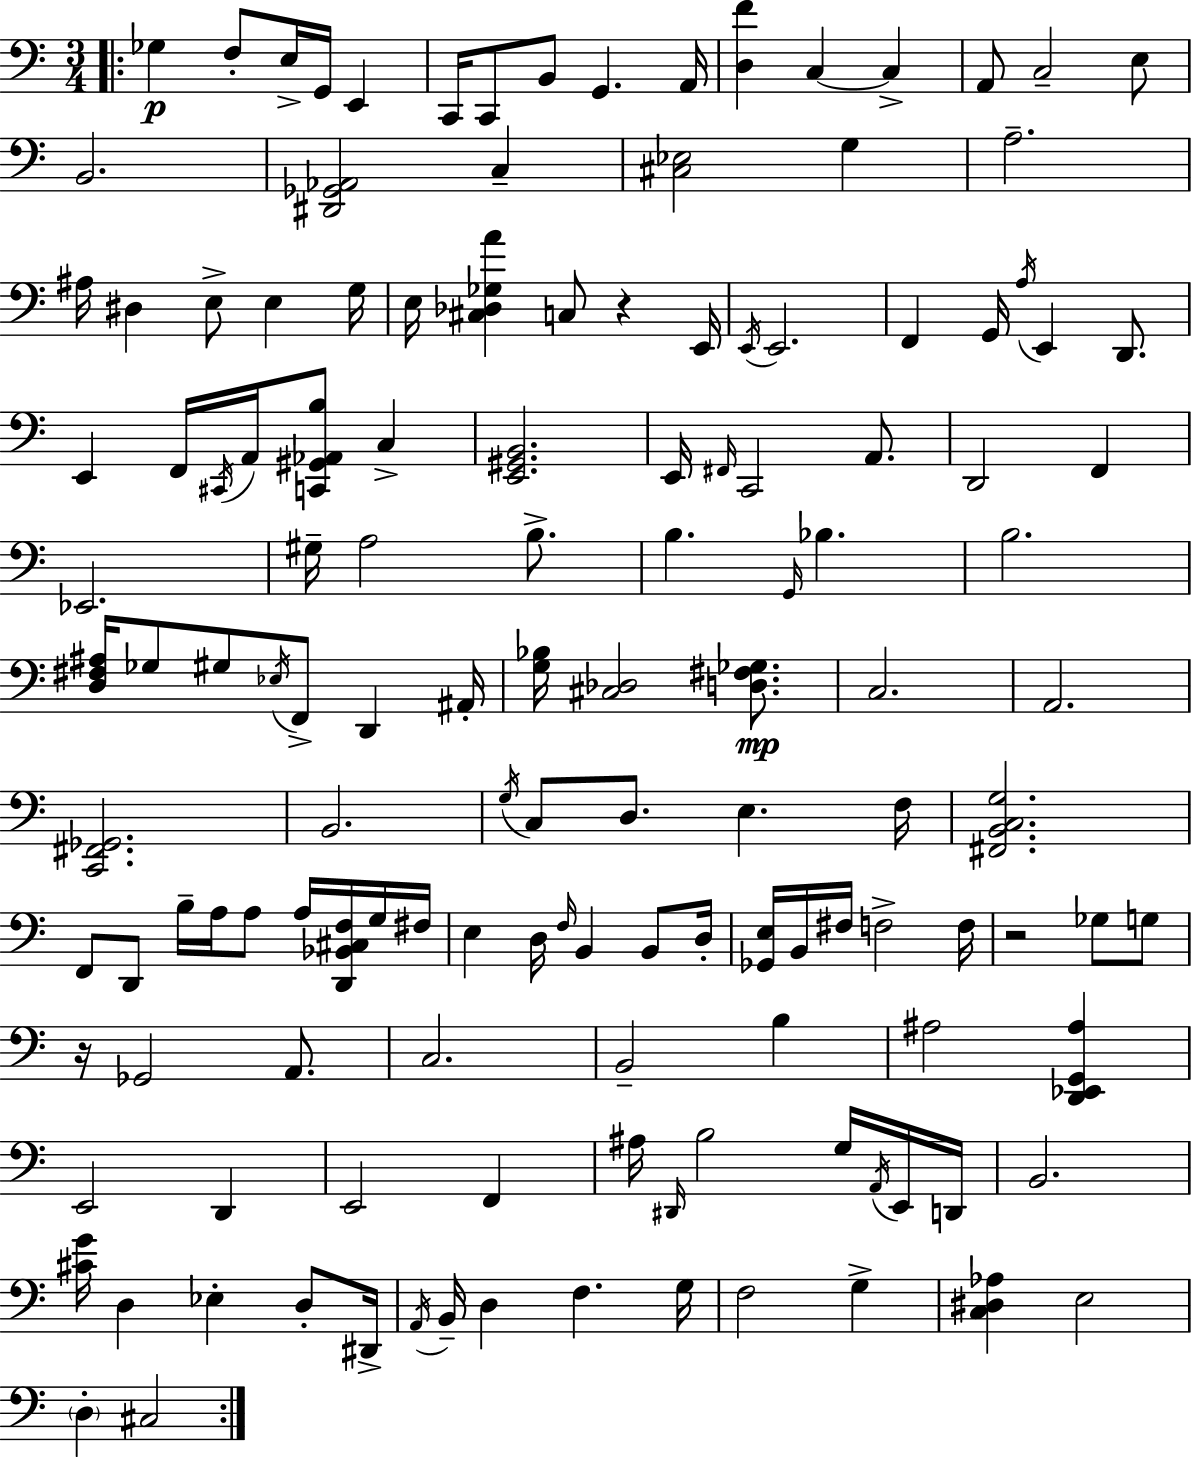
X:1
T:
M:3/4
L:1/8
K:C clef=bass
|: !p!_G,2 .F, !accent!E,/2 =G,,/2 E,,2 | C,,/2 C,, B,, G,,3 A,,/2 | [D,F]2 C,2- !accent!C,2 | A,, !tenuto!C,4 E, |
B,,6 | [^D,,_G,,_A,,]4 !tenuto!C,2 | [^C,_E,]4 G,2 | !tenuto!A,6 |
^A,/2 ^D,2 !accent!E, E,2 G,/2 | E,/2 [^C,_D,_G,A]2 =C, z2 E,,/2 | {/E,,/2} E,,6 | F,,2 G,,/2 {/A,/2} E,,2 D,,3/2 |
E,,2 F,,/2 {/^C,,/2} A,,/2 [=C,,^G,,_A,,B,] !accent!=C,2 | [E,,^G,,B,,]6 | E,,/2 {^F,,/2} C,,4 A,,3/2 | D,,4 F,,2 |
_E,,6 | !tenuto!^G,/2 A,4 !accent!B,3/2 | B,3 {G,,/2} _B,3 | B,6 |
[D,^F,^A,]/2 _G, ^G, {/_E,/2} !accent!=F,, D,,2 .^A,,/2 | [G,_B,]/2 [^C,_D,]4 !mp![=D,^F,_G,]3/2 | C,6 | A,,6 |
[C,,^F,,_G,,]6 | B,,6 | {/G,/2} C, D,3/2 E,3 F,/2 | [^F,,B,,C,G,]6 |
F,, D,, !tenuto!B,/2 A,/2 A, A,/2 [D,,_B,,^C,F,]/2 G,/2 ^F,/2 | E,2 D,/2 {F,/2} B,,2 B,, .D,/2 | [_G,,E,]/2 B,,/2 ^F,/2 !accent!=F,4 =F,/2 | z4 _G, =G, |
z/2 _G,,4 A,,3/2 | C,6 | !tenuto!B,,4 B,2 | ^A,4 [D,,_E,,G,,^A,]2 |
E,,4 D,,2 | E,,4 F,,2 | ^A,/2 {^D,,/2} B,4 G,/2 {/=A,,/2} E,,/2 =D,,/2 | B,,6 |
[^CG]/2 D,2 ._E,2 .D, !accent!^D,,/2 | {/A,,/2} !tenuto!B,,/2 D,2 F,3 G,/2 | F,4 !accent!G,2 | [C,^D,_A,]2 E,4 |
.D,2 ^C,4 :|